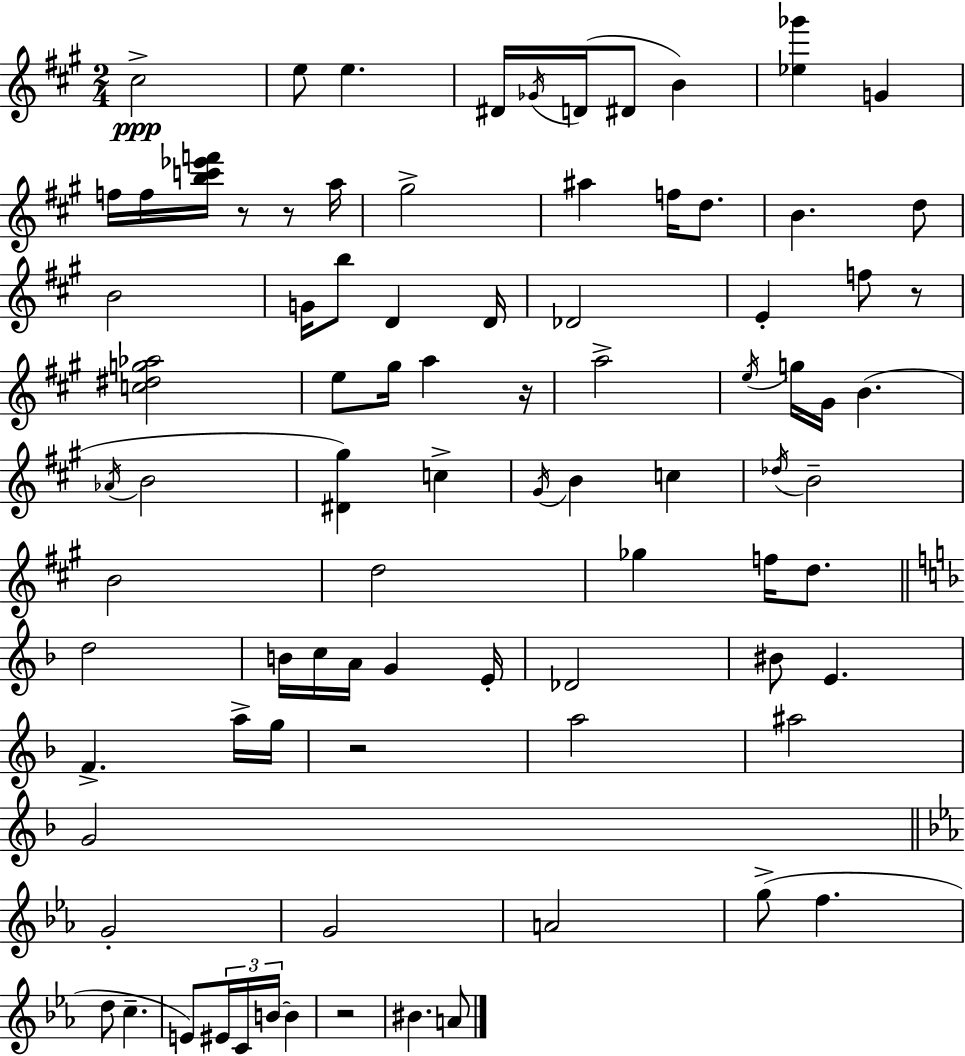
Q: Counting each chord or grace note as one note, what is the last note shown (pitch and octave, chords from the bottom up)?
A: A4